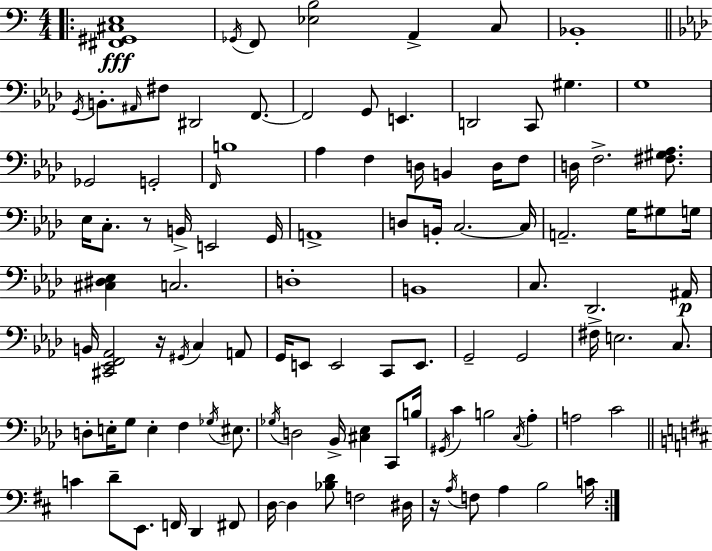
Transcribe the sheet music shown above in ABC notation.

X:1
T:
M:4/4
L:1/8
K:C clef=bass
|: !fff![^F,,^G,,^C,E,]8 | {/_G,,/2} F,, [_E,B,]4 !accent!A,,2 C, | ._B,,8 ||
K:Ab clef=bass
{/G,,/2} .=B,,3/2 {^A,,/2} ^F, ^D,,4 =F,,3/2- | F,,4 G,, =E,,3 | =D,,4 C,, ^G,3 | G,8 |
_G,,4 .=G,,4 | {F,,/2} =B,8 | A,2 F,2 =D,/2 =B,,2 =D,/2 F, | =D,/2 !accent!F,6 [^F,^G,A,]3/2 |
E,/2 .C,3/2 z !accent!=B,,/2 =E,,4 G,,/2 | !accent!=A,,8 | =D, .=B,,/2 C,6- C,/2 | !tenuto!=A,,6 G,/2 ^G, =G,/2 |
[^C,^D,E,]2 =C,6 | .=D,8 | =B,,8 | C,3/2 D,,6 !p!^A,,/2 |
=B,,/2 [^C,,E,,F,,A,,]4 z/2 {/^G,,/2} =C,2 =A,, | G,,/2 =E,, =E,,4 C,, =E,,3/2 | !tenuto!G,,4 G,,4 | !accent!^F,/2 =E,6 C,3/2 |
.=D, .=E,/2 G, .=E,2 F,2 {/_G,/2} ^E,3/2 | {/_G,/2} =D,4 !accent!B,,/2 [^C,E,]2 =C,, =B,/2 | {/^G,,/2} C2 =B,4 {/C,/2} .A,2 | =A,4 C4 ||
K:D clef=bass
=C2 !tenuto!D E,,3/2 =F,,/2 D,,2 ^F,, | D,/2- D,2 [_B,D] =F,4 ^D,/2 | z/2 {/A,/2} =F, A,2 B,4 =C/2 :|